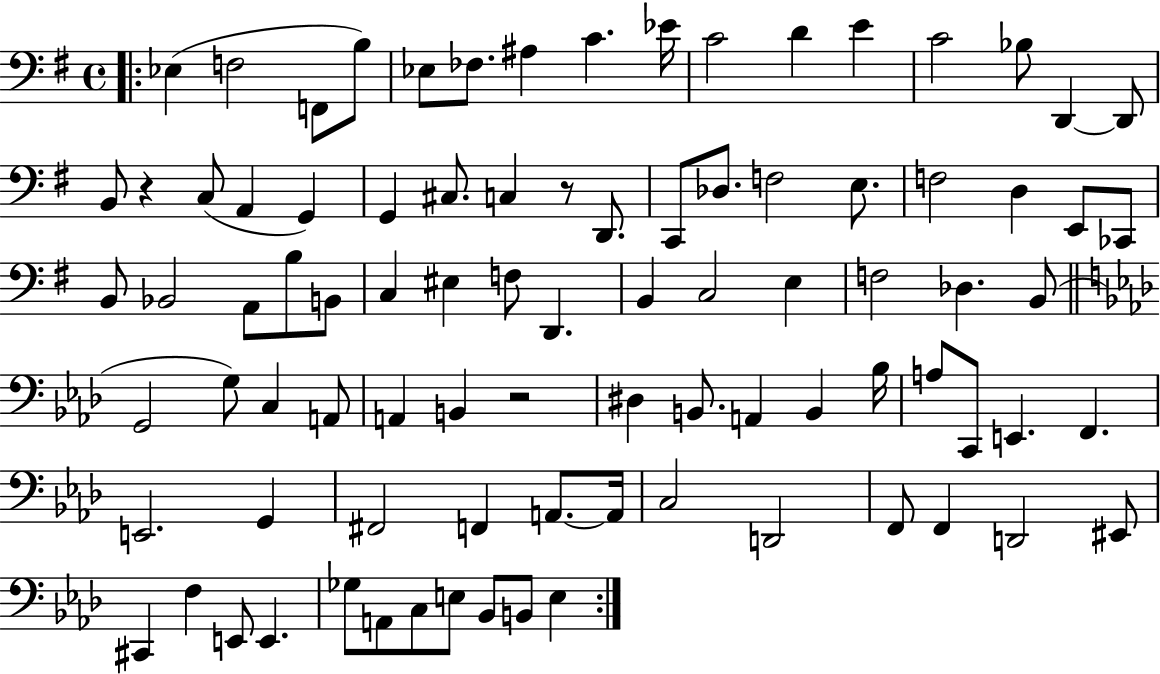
{
  \clef bass
  \time 4/4
  \defaultTimeSignature
  \key g \major
  \repeat volta 2 { \bar ".|:" ees4( f2 f,8 b8) | ees8 fes8. ais4 c'4. ees'16 | c'2 d'4 e'4 | c'2 bes8 d,4~ d,8 | \break b,8 r4 c8( a,4 g,4) | g,4 cis8. c4 r8 d,8. | c,8 des8. f2 e8. | f2 d4 e,8 ces,8 | \break b,8 bes,2 a,8 b8 b,8 | c4 eis4 f8 d,4. | b,4 c2 e4 | f2 des4. b,8( | \break \bar "||" \break \key aes \major g,2 g8) c4 a,8 | a,4 b,4 r2 | dis4 b,8. a,4 b,4 bes16 | a8 c,8 e,4. f,4. | \break e,2. g,4 | fis,2 f,4 a,8.~ a,16 | c2 d,2 | f,8 f,4 d,2 eis,8 | \break cis,4 f4 e,8 e,4. | ges8 a,8 c8 e8 bes,8 b,8 e4 | }
}